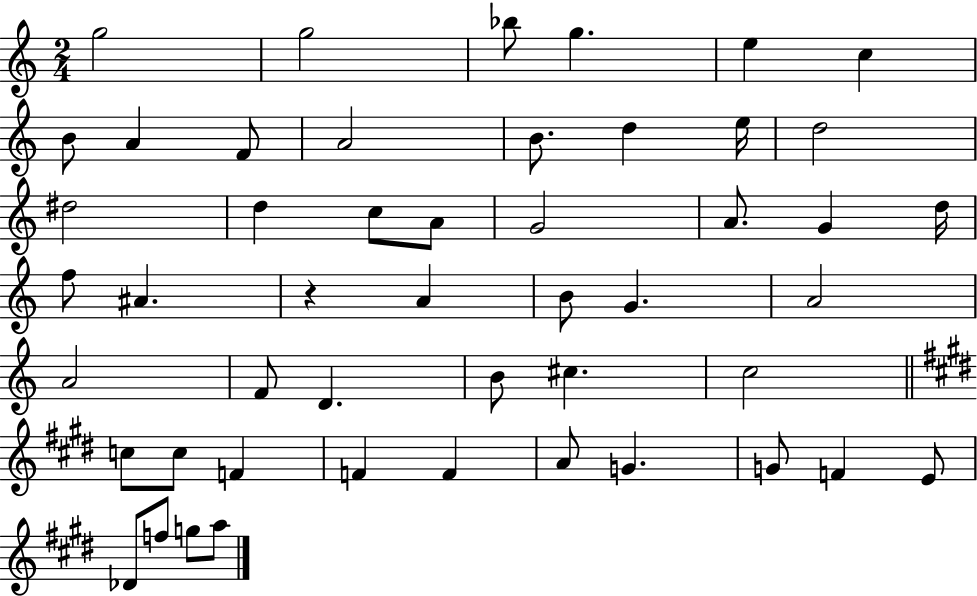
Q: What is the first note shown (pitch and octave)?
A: G5